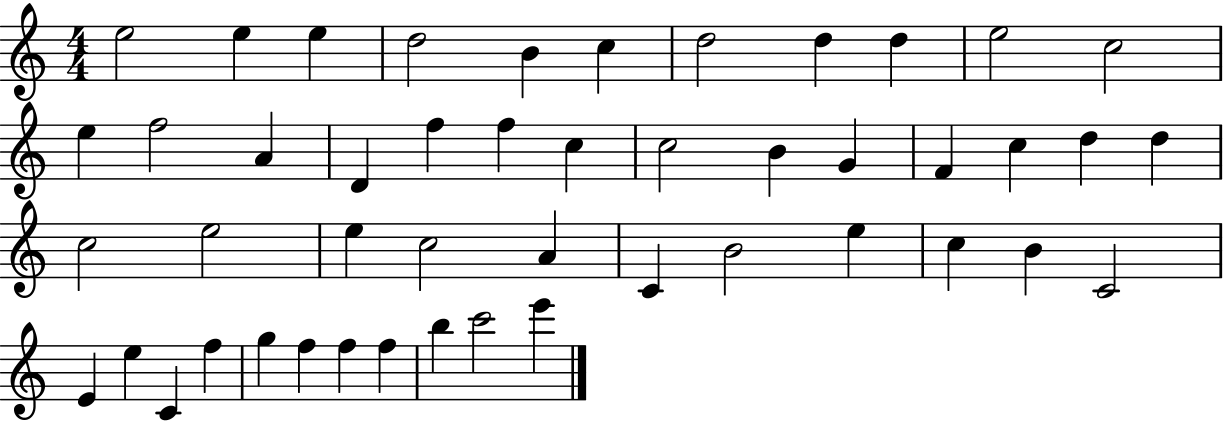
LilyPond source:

{
  \clef treble
  \numericTimeSignature
  \time 4/4
  \key c \major
  e''2 e''4 e''4 | d''2 b'4 c''4 | d''2 d''4 d''4 | e''2 c''2 | \break e''4 f''2 a'4 | d'4 f''4 f''4 c''4 | c''2 b'4 g'4 | f'4 c''4 d''4 d''4 | \break c''2 e''2 | e''4 c''2 a'4 | c'4 b'2 e''4 | c''4 b'4 c'2 | \break e'4 e''4 c'4 f''4 | g''4 f''4 f''4 f''4 | b''4 c'''2 e'''4 | \bar "|."
}